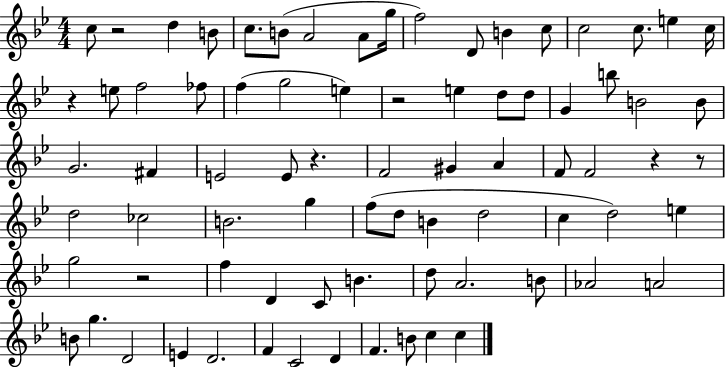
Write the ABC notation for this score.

X:1
T:
M:4/4
L:1/8
K:Bb
c z4 d2 =B | c3/2 (=B A4 A g/2 | f4) D =B2 c | c4 c3/2 =e2 c/2 |
z2 =e f4 _f | (f2 g4 =e2) | z4 =e2 d d | G2 =b =B4 =B |
G6 ^F2 | =E4 =E z3 | F4 ^G2 A2 | F F4 z2 z |
d4 _c4 | =B6 g2 | (f d =B2 d4 | c2 d4) =e2 |
g4 z4 | f2 D2 C =B3 | d A6 =B | _A4 =A4 |
=B g3 D4 | =E2 D6 | F2 C4 D2 | F3 =B c2 c2 |]